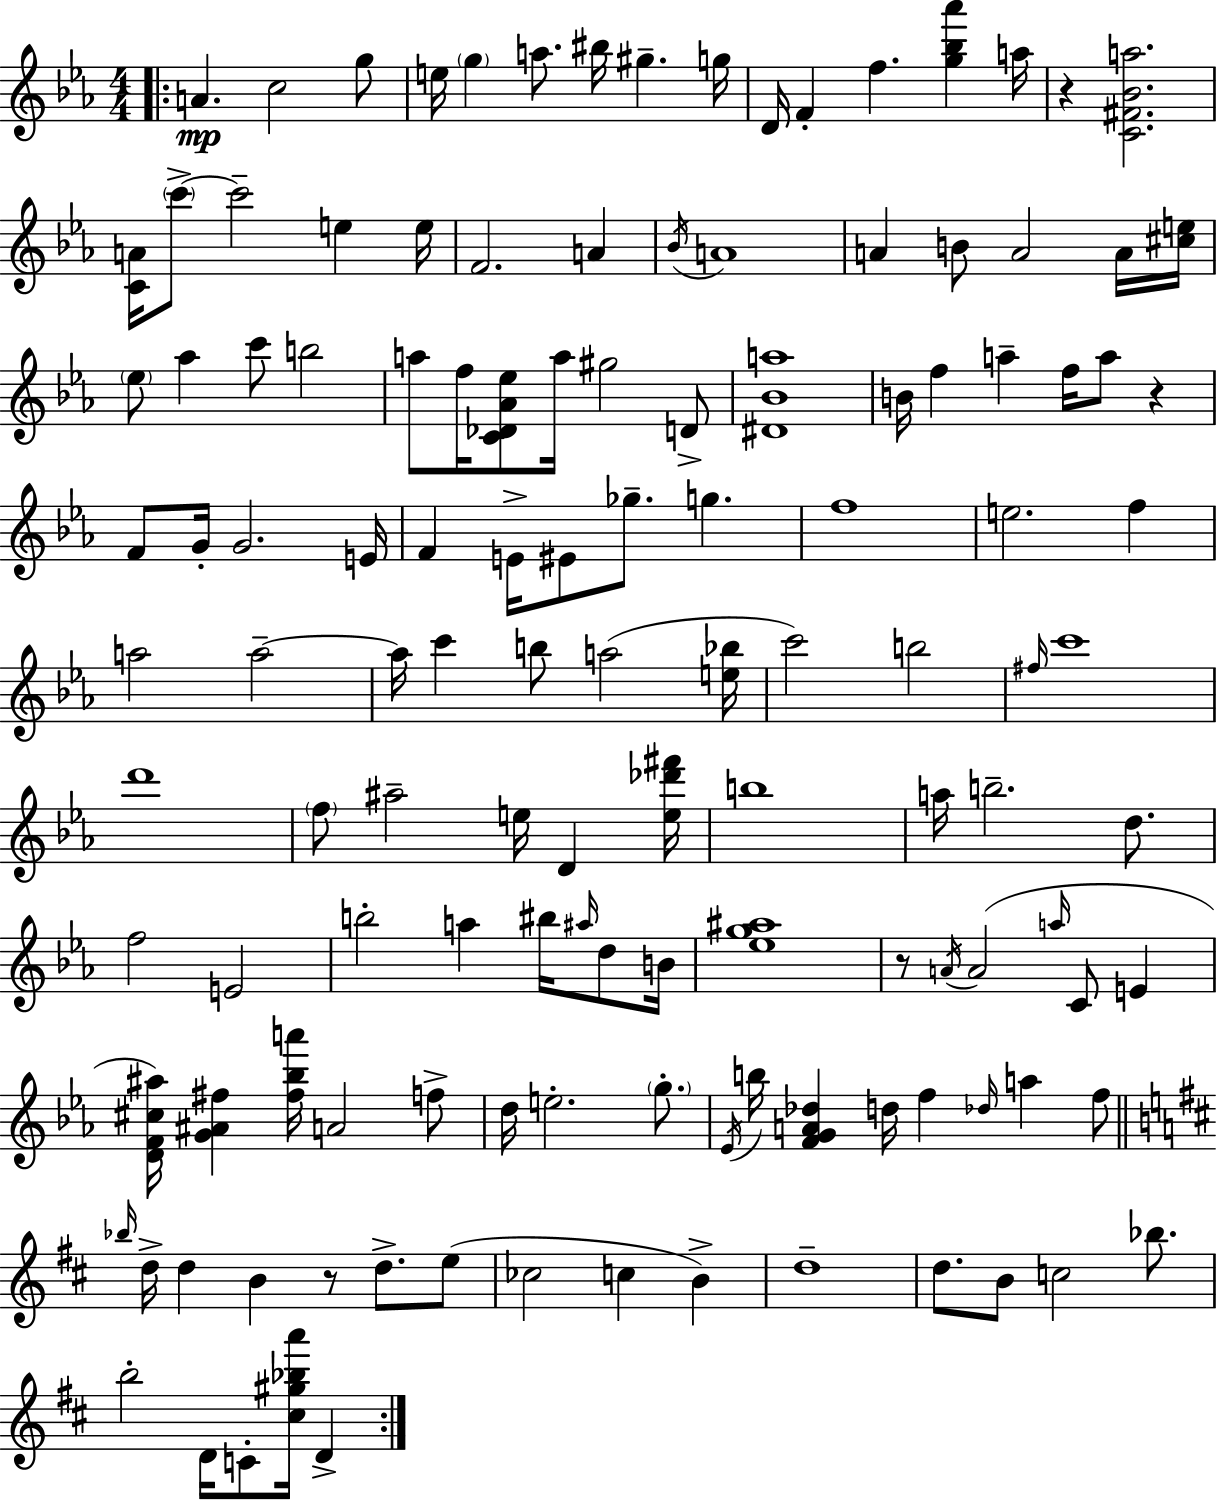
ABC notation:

X:1
T:
M:4/4
L:1/8
K:Cm
|: !mp!=A3 c4 g | =e/2 g2 =a3/2 ^b/2 !tenuto!^g3 =g/2 | D/2 .F2 f3 [gba']2 =a/2 | z2 [C^FB=a]6 |
[C=A]/2 !accent!c'- !tenuto!c'4 =e2 =e/2 | F6 =A2 | {/B/2} =A8 | =A2 =B =A4 =A/2 [^c=e]/2 |
e a2 c' =b4 | =a f/2 [C_D_Ae] =a/2 ^g4 !accent!=D | [^DB=a]8 | =B/2 f2 !tenuto!=a2 f/2 =a z2 |
F .G/2 G6 =E/2 | F2 !accent!=E/2 ^E !tenuto!_g3/2 =g3 | f8 | =e6 f2 |
=a4 !tenuto!=a4- | =a/2 c'2 =b (=a4 [=e_b]/2 | c'4) =b4 | {^f/2} c'8 |
d'8 | f !tenuto!^a4 =e/2 D2 [=e_d'^f']/2 | =b8 | =a/2 !tenuto!=b6 d3/2 |
f4 =E4 | .=b4 =a2 ^b/2 {^a/2} d =B/2 | [eg^a]8 | z {/=A/2} (=A4 {=a/2} C =E2 |
[DF^c^a]/2) [G^A^f]2 [^fb=a']/2 =A4 !accent!=f | d/2 .=e6 .g3/2 | {/E/2} =b/2 [FG=A_d]2 =d/2 f2 {_d/2} =a2 f ||
K:D
{_b/2} !accent!d/2 d2 =B2 z !accent!d3/2 (e | _c4 =c2 !accent!B2) | !tenuto!d8 | d3/2 B =c4 _b3/2 |
.b4 D/2 .=C [^c^g_ba']/2 !accent!D2 :|